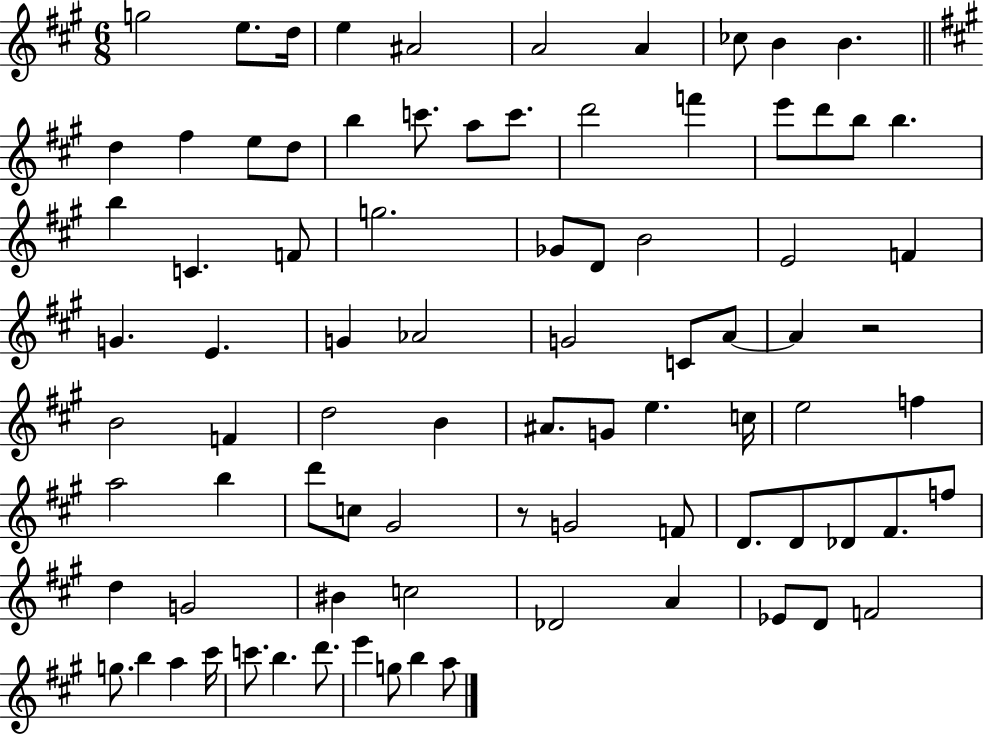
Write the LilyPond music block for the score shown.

{
  \clef treble
  \numericTimeSignature
  \time 6/8
  \key a \major
  g''2 e''8. d''16 | e''4 ais'2 | a'2 a'4 | ces''8 b'4 b'4. | \break \bar "||" \break \key a \major d''4 fis''4 e''8 d''8 | b''4 c'''8. a''8 c'''8. | d'''2 f'''4 | e'''8 d'''8 b''8 b''4. | \break b''4 c'4. f'8 | g''2. | ges'8 d'8 b'2 | e'2 f'4 | \break g'4. e'4. | g'4 aes'2 | g'2 c'8 a'8~ | a'4 r2 | \break b'2 f'4 | d''2 b'4 | ais'8. g'8 e''4. c''16 | e''2 f''4 | \break a''2 b''4 | d'''8 c''8 gis'2 | r8 g'2 f'8 | d'8. d'8 des'8 fis'8. f''8 | \break d''4 g'2 | bis'4 c''2 | des'2 a'4 | ees'8 d'8 f'2 | \break g''8. b''4 a''4 cis'''16 | c'''8. b''4. d'''8. | e'''4 g''8 b''4 a''8 | \bar "|."
}